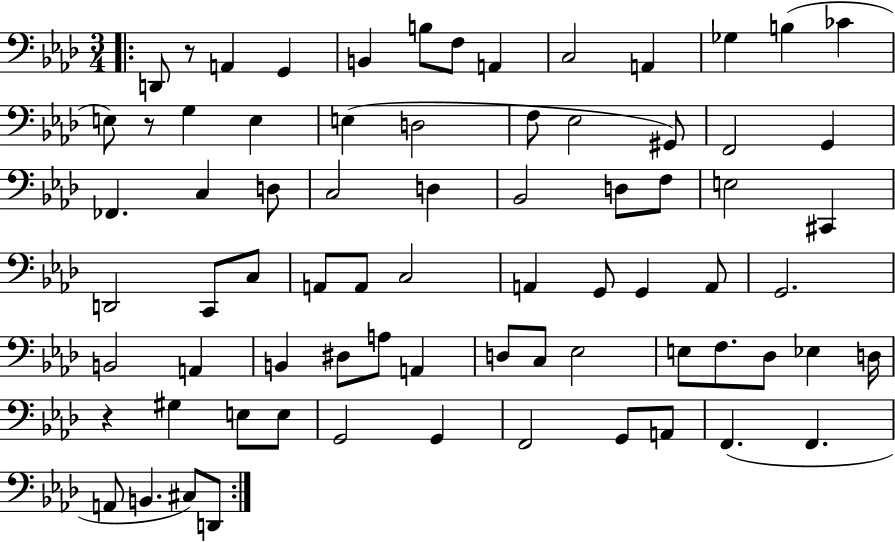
X:1
T:
M:3/4
L:1/8
K:Ab clef=bass
|: =D,, z =A,,2 G,,2 | =B,,2 =B, F, =A,,2 | C,4 =A,,2 | _G,2 (=B,2 _C2 |
=E,) z G,2 =E,2 | (=E,2 =D,4 | F, E,4 ^G,,) | F,,4 G,,2 |
_F,,3 C,2 =D, | C,4 =D,2 | B,,4 =D, F, | =E,4 ^C,,2 |
=D,,4 C,, C, | =A,, =A,, C,4 | =A,,2 G,, G,,2 =A,, | G,,6 |
=B,,4 =A,,2 | =B,,2 ^D, =A, =A,,2 | =D, C, E,4 | =E, F,3/2 D, _E,2 =D,/2 |
z2 ^G,2 =E, =E, | G,,4 G,,2 | F,,4 G,, =A,, | (F,,3 F,,3 |
=A,, =B,,3 ^C,) =D,, :|